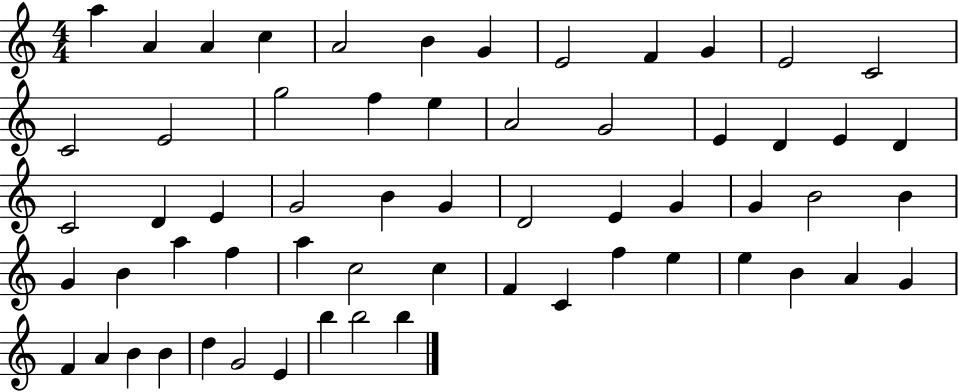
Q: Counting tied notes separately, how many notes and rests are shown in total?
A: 60